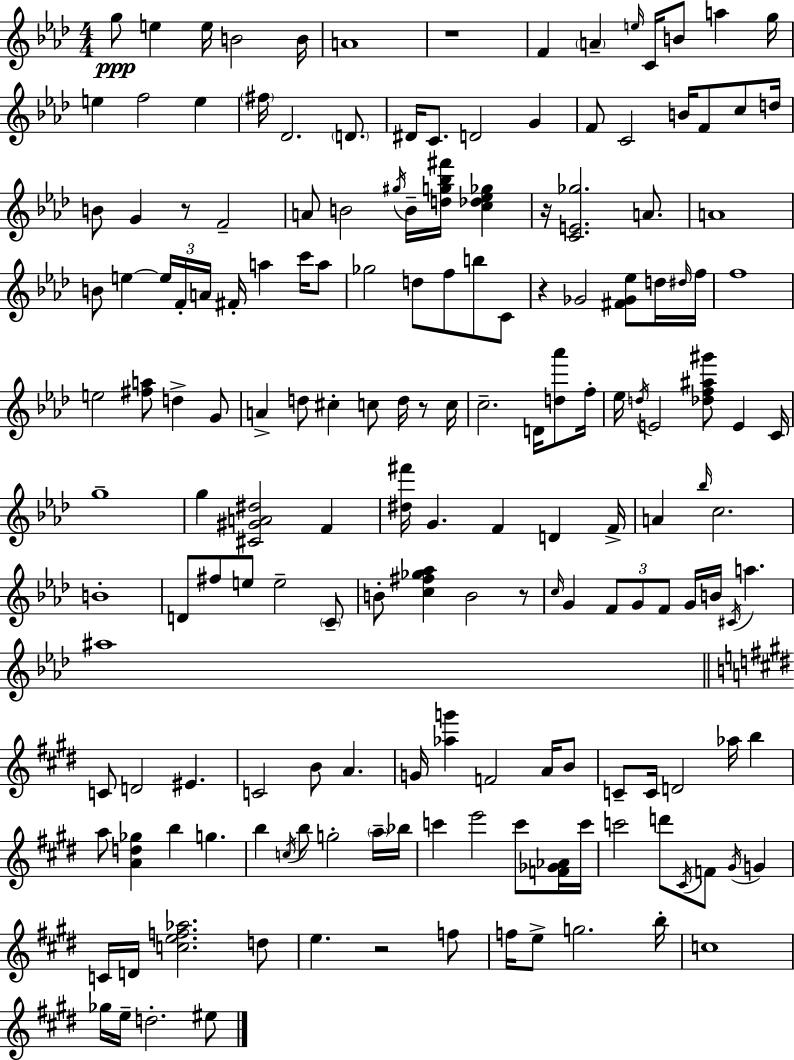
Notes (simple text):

G5/e E5/q E5/s B4/h B4/s A4/w R/w F4/q A4/q {E5/s} C4/s B4/e A5/q G5/s E5/q F5/h E5/q F#5/s Db4/h. D4/e. D#4/s C4/e. D4/h G4/q F4/e C4/h B4/s F4/e C5/e D5/s B4/e G4/q R/e F4/h A4/e B4/h {G#5/s} B4/s [D5,G5,Bb5,F#6]/s [C5,Db5,Eb5,Gb5]/q R/s [C4,E4,Gb5]/h. A4/e. A4/w B4/e E5/q 3(E5/s F4/s A4/s) F#4/s A5/q C6/s A5/e Gb5/h D5/e F5/e B5/e C4/e R/q Gb4/h [F#4,Gb4,Eb5]/e D5/s {D#5/s} F5/s F5/w E5/h [F#5,A5]/e D5/q G4/e A4/q D5/e C#5/q C5/e D5/s R/e C5/s C5/h. D4/s [D5,Ab6]/e F5/s Eb5/s {D5/s} E4/h [Db5,F5,A#5,G#6]/e E4/q C4/s G5/w G5/q [C#4,G#4,A4,D#5]/h F4/q [D#5,F#6]/s G4/q. F4/q D4/q F4/s A4/q {Bb5/s} C5/h. B4/w D4/e F#5/e E5/e E5/h C4/e B4/e [C5,F#5,Gb5,Ab5]/q B4/h R/e {C5/s} G4/q 3(F4/e G4/e F4/e) G4/s B4/s {C#4/s} A5/q. A#5/w C4/e D4/h E#4/q. C4/h B4/e A4/q. G4/s [Ab5,G6]/q F4/h A4/s B4/e C4/e C4/s D4/h Ab5/s B5/q A5/e [A4,D5,Gb5]/q B5/q G5/q. B5/q {C5/s} B5/e G5/h A5/s Bb5/s C6/q E6/h C6/e [F4,Gb4,Ab4]/s C6/s C6/h D6/e {C#4/s} F4/e {G#4/s} G4/q C4/s D4/s [C5,E5,F5,Ab5]/h. D5/e E5/q. R/h F5/e F5/s E5/e G5/h. B5/s C5/w Gb5/s E5/s D5/h. E#5/e